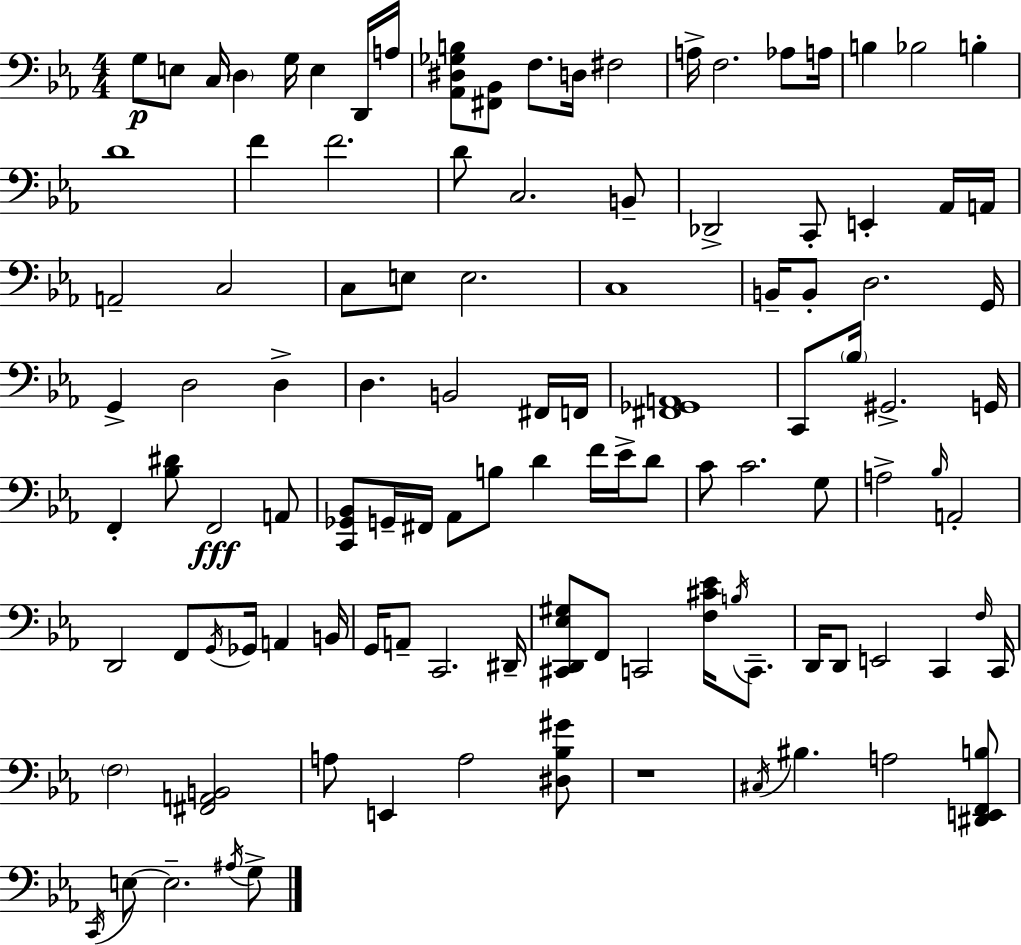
{
  \clef bass
  \numericTimeSignature
  \time 4/4
  \key c \minor
  g8\p e8 c16 \parenthesize d4 g16 e4 d,16 a16 | <aes, dis ges b>8 <fis, bes,>8 f8. d16 fis2 | a16-> f2. aes8 a16 | b4 bes2 b4-. | \break d'1 | f'4 f'2. | d'8 c2. b,8-- | des,2-> c,8-. e,4-. aes,16 a,16 | \break a,2-- c2 | c8 e8 e2. | c1 | b,16-- b,8-. d2. g,16 | \break g,4-> d2 d4-> | d4. b,2 fis,16 f,16 | <fis, ges, a,>1 | c,8 \parenthesize bes16 gis,2.-> g,16 | \break f,4-. <bes dis'>8 f,2\fff a,8 | <c, ges, bes,>8 g,16-- fis,16 aes,8 b8 d'4 f'16 ees'16-> d'8 | c'8 c'2. g8 | a2-> \grace { bes16 } a,2-. | \break d,2 f,8 \acciaccatura { g,16 } ges,16 a,4 b,16 | g,16 a,8-- c,2. dis,16-- | <cis, d, ees gis>8 f,8 c,2 <f cis' ees'>16 \acciaccatura { b16 } c,8.-- | d,16 d,8 e,2 c,4 \grace { f16 } c,16 | \break \parenthesize f2 <fis, a, b,>2 | a8 e,4 a2 <dis bes gis'>8 | r1 | \acciaccatura { cis16 } bis4. a2 <dis, e, f, b>8 | \break \acciaccatura { c,16 } e8~ e2.-- \acciaccatura { ais16 } g8-> | \bar "|."
}